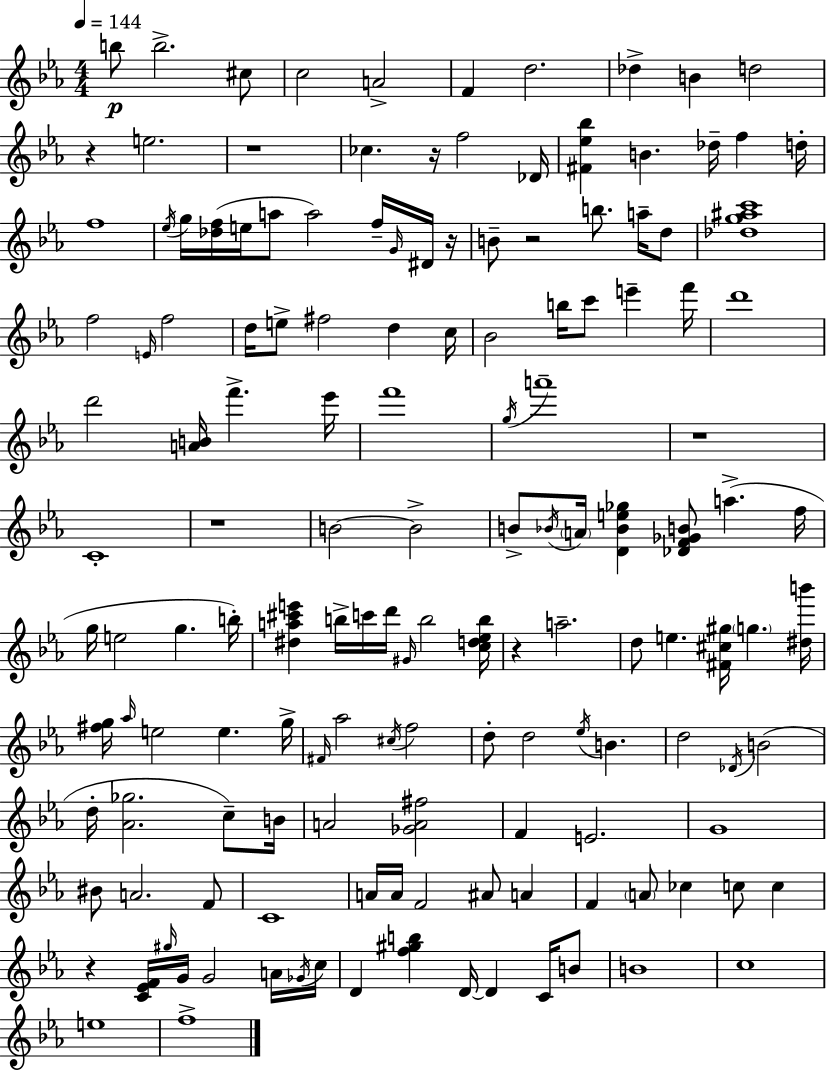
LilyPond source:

{
  \clef treble
  \numericTimeSignature
  \time 4/4
  \key c \minor
  \tempo 4 = 144
  b''8\p b''2.-> cis''8 | c''2 a'2-> | f'4 d''2. | des''4-> b'4 d''2 | \break r4 e''2. | r1 | ces''4. r16 f''2 des'16 | <fis' ees'' bes''>4 b'4. des''16-- f''4 d''16-. | \break f''1 | \acciaccatura { ees''16 } g''16 <des'' f''>16( e''16 a''8 a''2) f''16-- \grace { g'16 } dis'16 r16 | b'8-- r2 b''8. a''16-- d''8 | <des'' g'' ais'' c'''>1 | \break f''2 \grace { e'16 } f''2 | d''16 e''8-> fis''2 d''4 c''16 | bes'2 b''16 c'''8 e'''4-- f'''16 | d'''1 | \break d'''2 <a' b'>16 f'''4.-> ees'''16 | f'''1 | \acciaccatura { g''16 } a'''1-- | r1 | \break c'1-. | r1 | b'2~ b'2-> | b'8-> \acciaccatura { bes'16 } \parenthesize a'16 <d' bes' e'' ges''>4 <des' f' ges' b'>8 a''4.->( f''16 | \break g''16 e''2 g''4. b''16-.) | <dis'' a'' cis''' e'''>4 b''16-> c'''16 d'''16 \grace { gis'16 } b''2 <c'' d'' ees'' b''>16 | r4 a''2.-- | d''8 e''4. <fis' cis'' gis''>16 \parenthesize g''4. <dis'' b'''>16 | \break <fis'' g''>16 \grace { aes''16 } e''2 e''4. g''16-> | \grace { fis'16 } aes''2 \acciaccatura { cis''16 } f''2 | d''8-. d''2 \acciaccatura { ees''16 } b'4. | d''2 \acciaccatura { des'16 } b'2( | \break d''16-. <aes' ges''>2. c''8--) b'16 | a'2 <ges' a' fis''>2 | f'4 e'2. | g'1 | \break bis'8 a'2. f'8 | c'1 | a'16 a'16 f'2 ais'8 a'4 | f'4 \parenthesize a'8 ces''4 c''8 c''4 | \break r4 <c' ees' f'>16 \grace { gis''16 } g'16 g'2 a'16 \acciaccatura { ges'16 } c''16 | d'4 <f'' gis'' b''>4 d'16~ d'4 c'16 b'8 | b'1 | c''1 | \break e''1 | f''1-> | \bar "|."
}